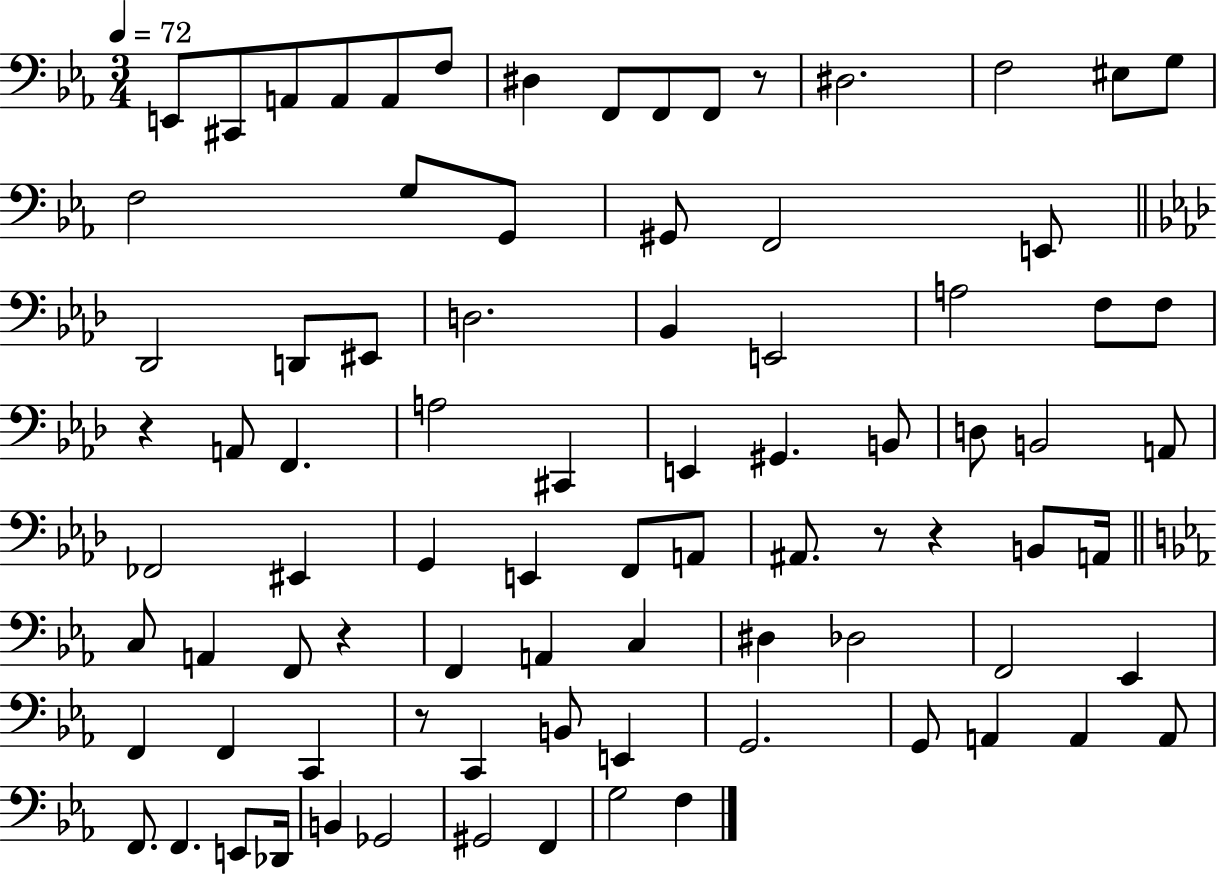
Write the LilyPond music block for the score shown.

{
  \clef bass
  \numericTimeSignature
  \time 3/4
  \key ees \major
  \tempo 4 = 72
  e,8 cis,8 a,8 a,8 a,8 f8 | dis4 f,8 f,8 f,8 r8 | dis2. | f2 eis8 g8 | \break f2 g8 g,8 | gis,8 f,2 e,8 | \bar "||" \break \key aes \major des,2 d,8 eis,8 | d2. | bes,4 e,2 | a2 f8 f8 | \break r4 a,8 f,4. | a2 cis,4 | e,4 gis,4. b,8 | d8 b,2 a,8 | \break fes,2 eis,4 | g,4 e,4 f,8 a,8 | ais,8. r8 r4 b,8 a,16 | \bar "||" \break \key ees \major c8 a,4 f,8 r4 | f,4 a,4 c4 | dis4 des2 | f,2 ees,4 | \break f,4 f,4 c,4 | r8 c,4 b,8 e,4 | g,2. | g,8 a,4 a,4 a,8 | \break f,8. f,4. e,8 des,16 | b,4 ges,2 | gis,2 f,4 | g2 f4 | \break \bar "|."
}